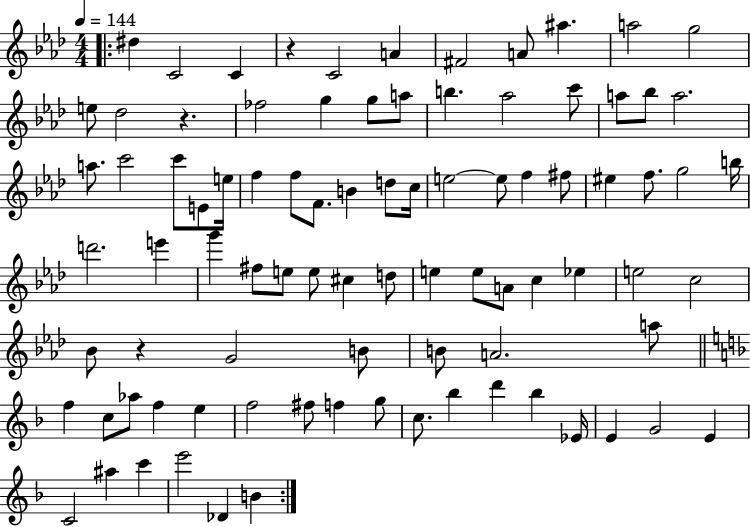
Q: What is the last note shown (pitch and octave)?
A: B4